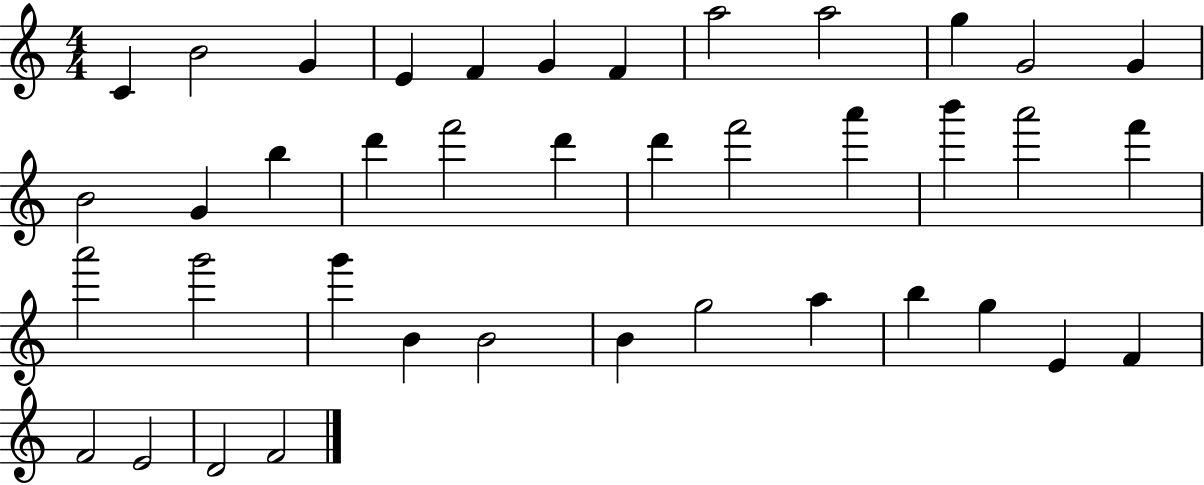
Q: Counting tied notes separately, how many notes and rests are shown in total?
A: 40